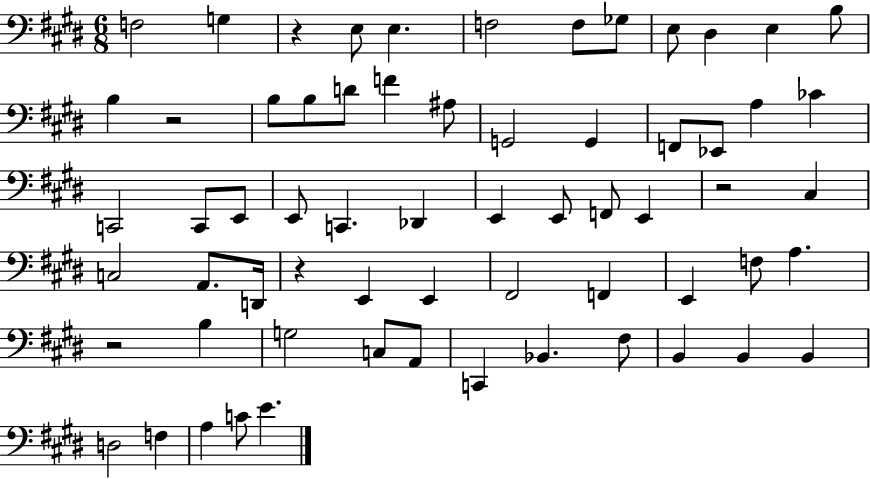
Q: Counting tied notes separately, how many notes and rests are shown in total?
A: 64